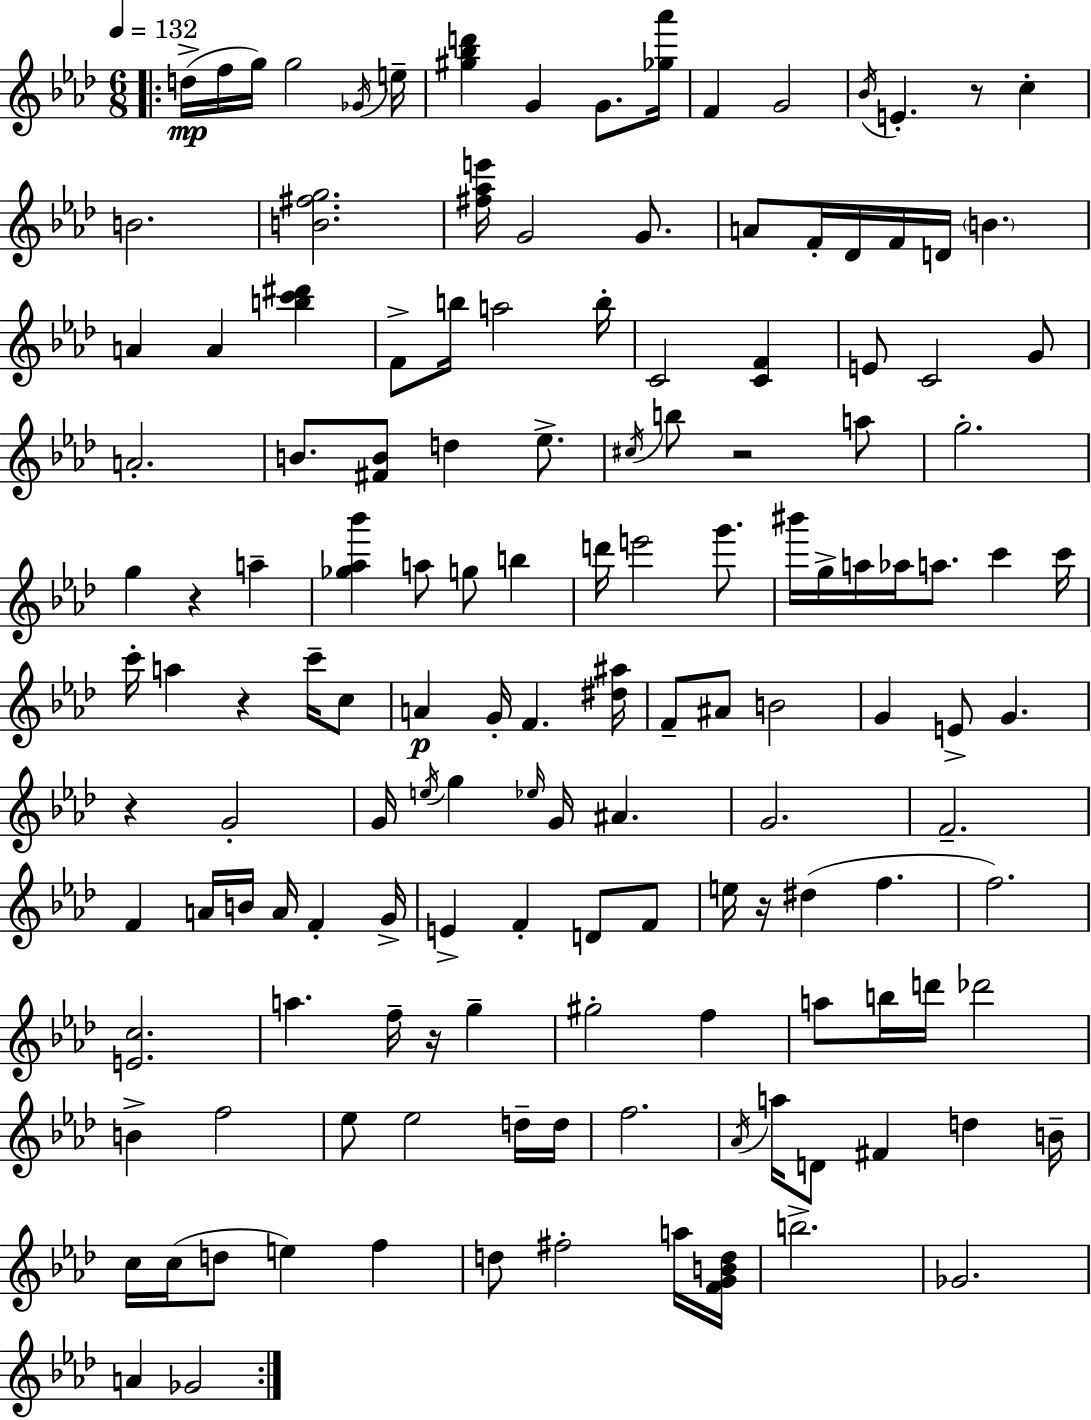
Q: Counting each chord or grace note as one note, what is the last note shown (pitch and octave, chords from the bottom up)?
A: Gb4